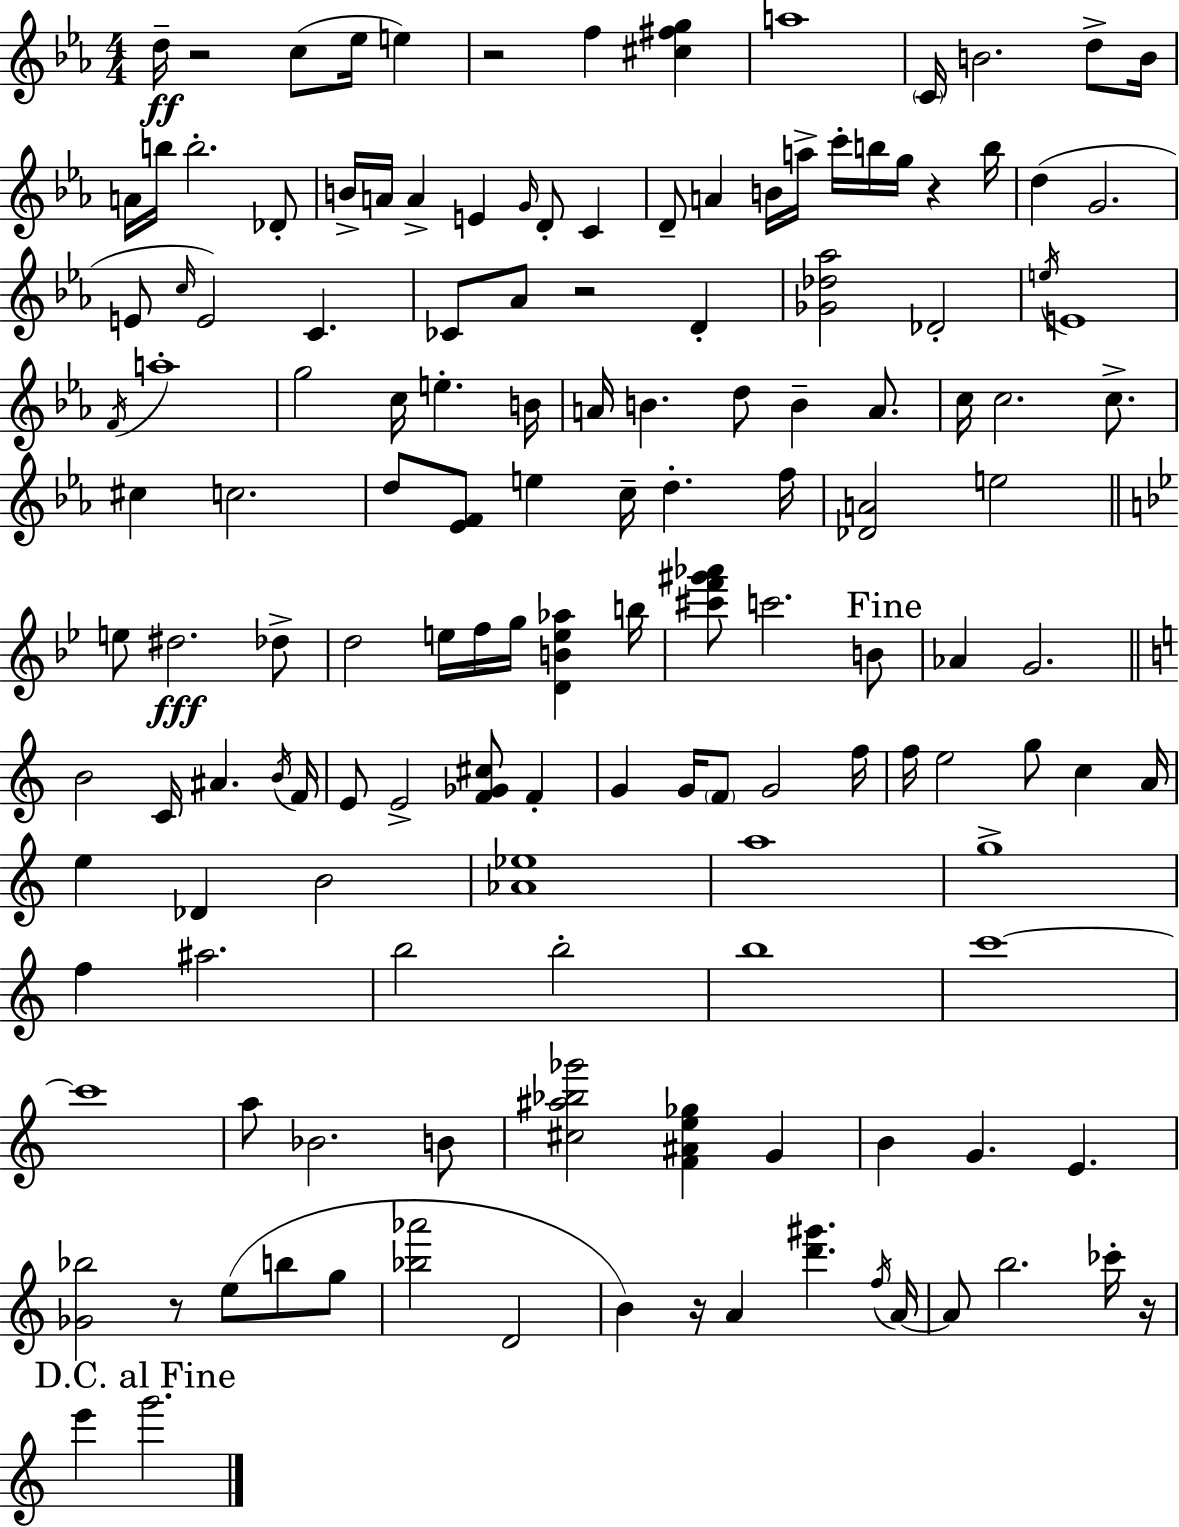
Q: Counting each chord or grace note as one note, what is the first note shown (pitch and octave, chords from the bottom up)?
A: D5